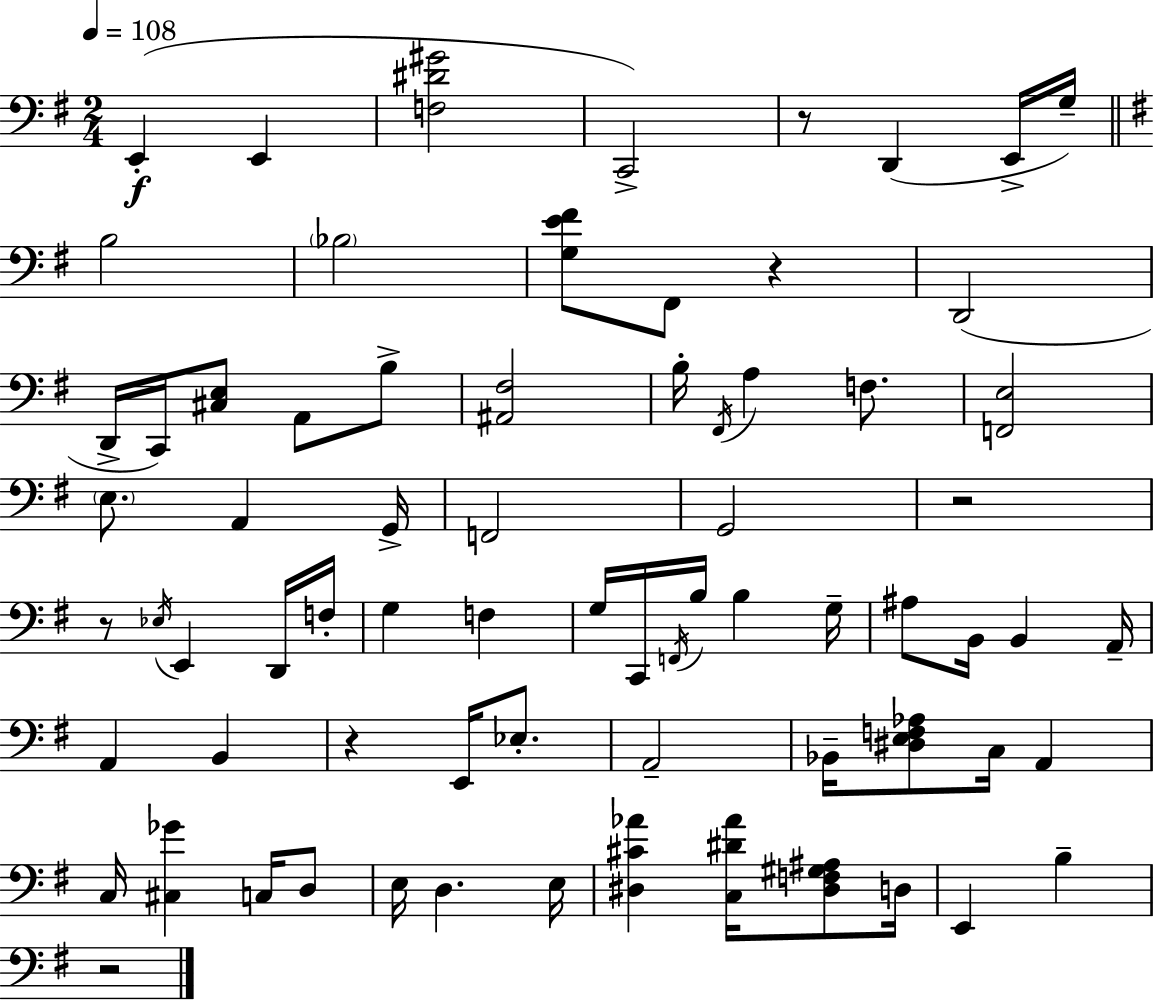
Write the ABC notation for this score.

X:1
T:
M:2/4
L:1/8
Q:1/4=108
K:Em clef=bass
(!f!.E,,2 E,,2 | [=F,^D^G]4 | !accent!C,,4) | z (D,,2 !accent!E,,/2 !tenuto!G,/2) ||
K:G clef=bass
B,4 | _B,4 | [G,EF] F,, z2 | (D,,4 |
!accent!D,,/2 C,,/2) [^C,E,] A,, !accent!B, | [^A,,F,]4 | .B,/2 {/F,,/2} A,2 =F,3/2 | [=F,,E,]4 |
E,3/2 A,,2 !accent!G,,/2 | =F,,4 | G,,4 | z4 |
z {/_E,/2} =E,,2 D,,/2 .=F,/2 | G,2 =F,2 | G,/2 C,,/2 {/=F,,/2} B,/2 B,2 !tenuto!G,/2 | ^A, B,,/2 B,,2 !tenuto!=A,,/2 |
A,,2 B,,2 | z2 E,,/2 ._E,3/2 | !tenuto!A,,4 | !tenuto!_B,,/2 [^D,E,=F,_A,] C,/2 =A,,2 |
C,/2 [^C,_G]2 =C,/2 D, | E,/2 D,3 E,/2 | [^D,^C_A]2 [=C,^D_A]/2 [^D,=F,^G,^A,] =D,/2 | E,,2 !tenuto!B,2 |
z4 |]